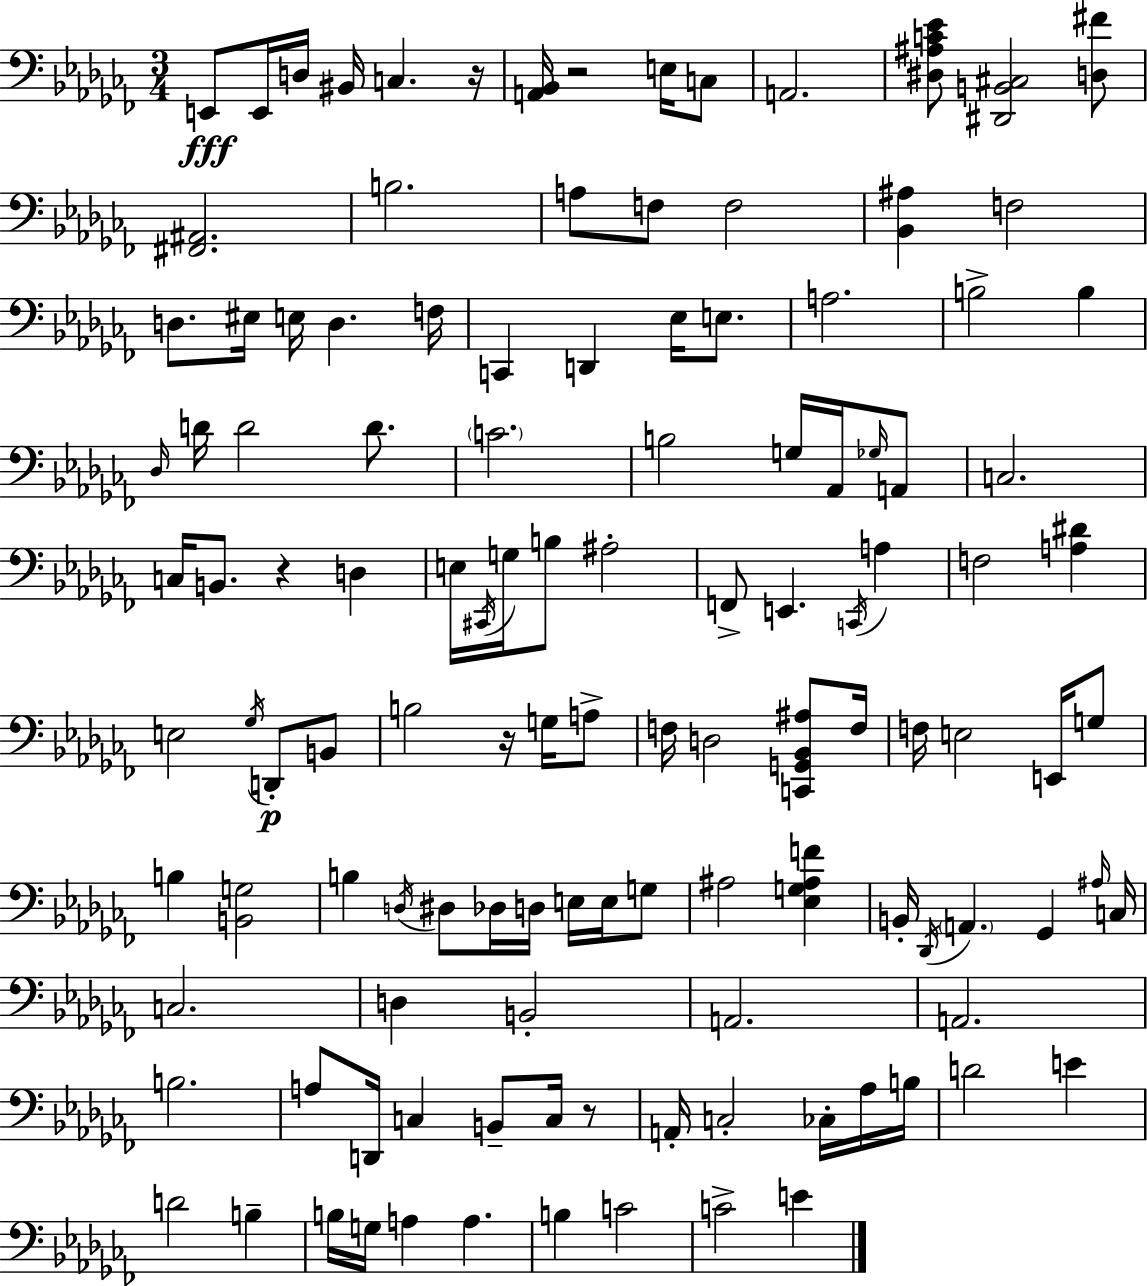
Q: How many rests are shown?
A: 5